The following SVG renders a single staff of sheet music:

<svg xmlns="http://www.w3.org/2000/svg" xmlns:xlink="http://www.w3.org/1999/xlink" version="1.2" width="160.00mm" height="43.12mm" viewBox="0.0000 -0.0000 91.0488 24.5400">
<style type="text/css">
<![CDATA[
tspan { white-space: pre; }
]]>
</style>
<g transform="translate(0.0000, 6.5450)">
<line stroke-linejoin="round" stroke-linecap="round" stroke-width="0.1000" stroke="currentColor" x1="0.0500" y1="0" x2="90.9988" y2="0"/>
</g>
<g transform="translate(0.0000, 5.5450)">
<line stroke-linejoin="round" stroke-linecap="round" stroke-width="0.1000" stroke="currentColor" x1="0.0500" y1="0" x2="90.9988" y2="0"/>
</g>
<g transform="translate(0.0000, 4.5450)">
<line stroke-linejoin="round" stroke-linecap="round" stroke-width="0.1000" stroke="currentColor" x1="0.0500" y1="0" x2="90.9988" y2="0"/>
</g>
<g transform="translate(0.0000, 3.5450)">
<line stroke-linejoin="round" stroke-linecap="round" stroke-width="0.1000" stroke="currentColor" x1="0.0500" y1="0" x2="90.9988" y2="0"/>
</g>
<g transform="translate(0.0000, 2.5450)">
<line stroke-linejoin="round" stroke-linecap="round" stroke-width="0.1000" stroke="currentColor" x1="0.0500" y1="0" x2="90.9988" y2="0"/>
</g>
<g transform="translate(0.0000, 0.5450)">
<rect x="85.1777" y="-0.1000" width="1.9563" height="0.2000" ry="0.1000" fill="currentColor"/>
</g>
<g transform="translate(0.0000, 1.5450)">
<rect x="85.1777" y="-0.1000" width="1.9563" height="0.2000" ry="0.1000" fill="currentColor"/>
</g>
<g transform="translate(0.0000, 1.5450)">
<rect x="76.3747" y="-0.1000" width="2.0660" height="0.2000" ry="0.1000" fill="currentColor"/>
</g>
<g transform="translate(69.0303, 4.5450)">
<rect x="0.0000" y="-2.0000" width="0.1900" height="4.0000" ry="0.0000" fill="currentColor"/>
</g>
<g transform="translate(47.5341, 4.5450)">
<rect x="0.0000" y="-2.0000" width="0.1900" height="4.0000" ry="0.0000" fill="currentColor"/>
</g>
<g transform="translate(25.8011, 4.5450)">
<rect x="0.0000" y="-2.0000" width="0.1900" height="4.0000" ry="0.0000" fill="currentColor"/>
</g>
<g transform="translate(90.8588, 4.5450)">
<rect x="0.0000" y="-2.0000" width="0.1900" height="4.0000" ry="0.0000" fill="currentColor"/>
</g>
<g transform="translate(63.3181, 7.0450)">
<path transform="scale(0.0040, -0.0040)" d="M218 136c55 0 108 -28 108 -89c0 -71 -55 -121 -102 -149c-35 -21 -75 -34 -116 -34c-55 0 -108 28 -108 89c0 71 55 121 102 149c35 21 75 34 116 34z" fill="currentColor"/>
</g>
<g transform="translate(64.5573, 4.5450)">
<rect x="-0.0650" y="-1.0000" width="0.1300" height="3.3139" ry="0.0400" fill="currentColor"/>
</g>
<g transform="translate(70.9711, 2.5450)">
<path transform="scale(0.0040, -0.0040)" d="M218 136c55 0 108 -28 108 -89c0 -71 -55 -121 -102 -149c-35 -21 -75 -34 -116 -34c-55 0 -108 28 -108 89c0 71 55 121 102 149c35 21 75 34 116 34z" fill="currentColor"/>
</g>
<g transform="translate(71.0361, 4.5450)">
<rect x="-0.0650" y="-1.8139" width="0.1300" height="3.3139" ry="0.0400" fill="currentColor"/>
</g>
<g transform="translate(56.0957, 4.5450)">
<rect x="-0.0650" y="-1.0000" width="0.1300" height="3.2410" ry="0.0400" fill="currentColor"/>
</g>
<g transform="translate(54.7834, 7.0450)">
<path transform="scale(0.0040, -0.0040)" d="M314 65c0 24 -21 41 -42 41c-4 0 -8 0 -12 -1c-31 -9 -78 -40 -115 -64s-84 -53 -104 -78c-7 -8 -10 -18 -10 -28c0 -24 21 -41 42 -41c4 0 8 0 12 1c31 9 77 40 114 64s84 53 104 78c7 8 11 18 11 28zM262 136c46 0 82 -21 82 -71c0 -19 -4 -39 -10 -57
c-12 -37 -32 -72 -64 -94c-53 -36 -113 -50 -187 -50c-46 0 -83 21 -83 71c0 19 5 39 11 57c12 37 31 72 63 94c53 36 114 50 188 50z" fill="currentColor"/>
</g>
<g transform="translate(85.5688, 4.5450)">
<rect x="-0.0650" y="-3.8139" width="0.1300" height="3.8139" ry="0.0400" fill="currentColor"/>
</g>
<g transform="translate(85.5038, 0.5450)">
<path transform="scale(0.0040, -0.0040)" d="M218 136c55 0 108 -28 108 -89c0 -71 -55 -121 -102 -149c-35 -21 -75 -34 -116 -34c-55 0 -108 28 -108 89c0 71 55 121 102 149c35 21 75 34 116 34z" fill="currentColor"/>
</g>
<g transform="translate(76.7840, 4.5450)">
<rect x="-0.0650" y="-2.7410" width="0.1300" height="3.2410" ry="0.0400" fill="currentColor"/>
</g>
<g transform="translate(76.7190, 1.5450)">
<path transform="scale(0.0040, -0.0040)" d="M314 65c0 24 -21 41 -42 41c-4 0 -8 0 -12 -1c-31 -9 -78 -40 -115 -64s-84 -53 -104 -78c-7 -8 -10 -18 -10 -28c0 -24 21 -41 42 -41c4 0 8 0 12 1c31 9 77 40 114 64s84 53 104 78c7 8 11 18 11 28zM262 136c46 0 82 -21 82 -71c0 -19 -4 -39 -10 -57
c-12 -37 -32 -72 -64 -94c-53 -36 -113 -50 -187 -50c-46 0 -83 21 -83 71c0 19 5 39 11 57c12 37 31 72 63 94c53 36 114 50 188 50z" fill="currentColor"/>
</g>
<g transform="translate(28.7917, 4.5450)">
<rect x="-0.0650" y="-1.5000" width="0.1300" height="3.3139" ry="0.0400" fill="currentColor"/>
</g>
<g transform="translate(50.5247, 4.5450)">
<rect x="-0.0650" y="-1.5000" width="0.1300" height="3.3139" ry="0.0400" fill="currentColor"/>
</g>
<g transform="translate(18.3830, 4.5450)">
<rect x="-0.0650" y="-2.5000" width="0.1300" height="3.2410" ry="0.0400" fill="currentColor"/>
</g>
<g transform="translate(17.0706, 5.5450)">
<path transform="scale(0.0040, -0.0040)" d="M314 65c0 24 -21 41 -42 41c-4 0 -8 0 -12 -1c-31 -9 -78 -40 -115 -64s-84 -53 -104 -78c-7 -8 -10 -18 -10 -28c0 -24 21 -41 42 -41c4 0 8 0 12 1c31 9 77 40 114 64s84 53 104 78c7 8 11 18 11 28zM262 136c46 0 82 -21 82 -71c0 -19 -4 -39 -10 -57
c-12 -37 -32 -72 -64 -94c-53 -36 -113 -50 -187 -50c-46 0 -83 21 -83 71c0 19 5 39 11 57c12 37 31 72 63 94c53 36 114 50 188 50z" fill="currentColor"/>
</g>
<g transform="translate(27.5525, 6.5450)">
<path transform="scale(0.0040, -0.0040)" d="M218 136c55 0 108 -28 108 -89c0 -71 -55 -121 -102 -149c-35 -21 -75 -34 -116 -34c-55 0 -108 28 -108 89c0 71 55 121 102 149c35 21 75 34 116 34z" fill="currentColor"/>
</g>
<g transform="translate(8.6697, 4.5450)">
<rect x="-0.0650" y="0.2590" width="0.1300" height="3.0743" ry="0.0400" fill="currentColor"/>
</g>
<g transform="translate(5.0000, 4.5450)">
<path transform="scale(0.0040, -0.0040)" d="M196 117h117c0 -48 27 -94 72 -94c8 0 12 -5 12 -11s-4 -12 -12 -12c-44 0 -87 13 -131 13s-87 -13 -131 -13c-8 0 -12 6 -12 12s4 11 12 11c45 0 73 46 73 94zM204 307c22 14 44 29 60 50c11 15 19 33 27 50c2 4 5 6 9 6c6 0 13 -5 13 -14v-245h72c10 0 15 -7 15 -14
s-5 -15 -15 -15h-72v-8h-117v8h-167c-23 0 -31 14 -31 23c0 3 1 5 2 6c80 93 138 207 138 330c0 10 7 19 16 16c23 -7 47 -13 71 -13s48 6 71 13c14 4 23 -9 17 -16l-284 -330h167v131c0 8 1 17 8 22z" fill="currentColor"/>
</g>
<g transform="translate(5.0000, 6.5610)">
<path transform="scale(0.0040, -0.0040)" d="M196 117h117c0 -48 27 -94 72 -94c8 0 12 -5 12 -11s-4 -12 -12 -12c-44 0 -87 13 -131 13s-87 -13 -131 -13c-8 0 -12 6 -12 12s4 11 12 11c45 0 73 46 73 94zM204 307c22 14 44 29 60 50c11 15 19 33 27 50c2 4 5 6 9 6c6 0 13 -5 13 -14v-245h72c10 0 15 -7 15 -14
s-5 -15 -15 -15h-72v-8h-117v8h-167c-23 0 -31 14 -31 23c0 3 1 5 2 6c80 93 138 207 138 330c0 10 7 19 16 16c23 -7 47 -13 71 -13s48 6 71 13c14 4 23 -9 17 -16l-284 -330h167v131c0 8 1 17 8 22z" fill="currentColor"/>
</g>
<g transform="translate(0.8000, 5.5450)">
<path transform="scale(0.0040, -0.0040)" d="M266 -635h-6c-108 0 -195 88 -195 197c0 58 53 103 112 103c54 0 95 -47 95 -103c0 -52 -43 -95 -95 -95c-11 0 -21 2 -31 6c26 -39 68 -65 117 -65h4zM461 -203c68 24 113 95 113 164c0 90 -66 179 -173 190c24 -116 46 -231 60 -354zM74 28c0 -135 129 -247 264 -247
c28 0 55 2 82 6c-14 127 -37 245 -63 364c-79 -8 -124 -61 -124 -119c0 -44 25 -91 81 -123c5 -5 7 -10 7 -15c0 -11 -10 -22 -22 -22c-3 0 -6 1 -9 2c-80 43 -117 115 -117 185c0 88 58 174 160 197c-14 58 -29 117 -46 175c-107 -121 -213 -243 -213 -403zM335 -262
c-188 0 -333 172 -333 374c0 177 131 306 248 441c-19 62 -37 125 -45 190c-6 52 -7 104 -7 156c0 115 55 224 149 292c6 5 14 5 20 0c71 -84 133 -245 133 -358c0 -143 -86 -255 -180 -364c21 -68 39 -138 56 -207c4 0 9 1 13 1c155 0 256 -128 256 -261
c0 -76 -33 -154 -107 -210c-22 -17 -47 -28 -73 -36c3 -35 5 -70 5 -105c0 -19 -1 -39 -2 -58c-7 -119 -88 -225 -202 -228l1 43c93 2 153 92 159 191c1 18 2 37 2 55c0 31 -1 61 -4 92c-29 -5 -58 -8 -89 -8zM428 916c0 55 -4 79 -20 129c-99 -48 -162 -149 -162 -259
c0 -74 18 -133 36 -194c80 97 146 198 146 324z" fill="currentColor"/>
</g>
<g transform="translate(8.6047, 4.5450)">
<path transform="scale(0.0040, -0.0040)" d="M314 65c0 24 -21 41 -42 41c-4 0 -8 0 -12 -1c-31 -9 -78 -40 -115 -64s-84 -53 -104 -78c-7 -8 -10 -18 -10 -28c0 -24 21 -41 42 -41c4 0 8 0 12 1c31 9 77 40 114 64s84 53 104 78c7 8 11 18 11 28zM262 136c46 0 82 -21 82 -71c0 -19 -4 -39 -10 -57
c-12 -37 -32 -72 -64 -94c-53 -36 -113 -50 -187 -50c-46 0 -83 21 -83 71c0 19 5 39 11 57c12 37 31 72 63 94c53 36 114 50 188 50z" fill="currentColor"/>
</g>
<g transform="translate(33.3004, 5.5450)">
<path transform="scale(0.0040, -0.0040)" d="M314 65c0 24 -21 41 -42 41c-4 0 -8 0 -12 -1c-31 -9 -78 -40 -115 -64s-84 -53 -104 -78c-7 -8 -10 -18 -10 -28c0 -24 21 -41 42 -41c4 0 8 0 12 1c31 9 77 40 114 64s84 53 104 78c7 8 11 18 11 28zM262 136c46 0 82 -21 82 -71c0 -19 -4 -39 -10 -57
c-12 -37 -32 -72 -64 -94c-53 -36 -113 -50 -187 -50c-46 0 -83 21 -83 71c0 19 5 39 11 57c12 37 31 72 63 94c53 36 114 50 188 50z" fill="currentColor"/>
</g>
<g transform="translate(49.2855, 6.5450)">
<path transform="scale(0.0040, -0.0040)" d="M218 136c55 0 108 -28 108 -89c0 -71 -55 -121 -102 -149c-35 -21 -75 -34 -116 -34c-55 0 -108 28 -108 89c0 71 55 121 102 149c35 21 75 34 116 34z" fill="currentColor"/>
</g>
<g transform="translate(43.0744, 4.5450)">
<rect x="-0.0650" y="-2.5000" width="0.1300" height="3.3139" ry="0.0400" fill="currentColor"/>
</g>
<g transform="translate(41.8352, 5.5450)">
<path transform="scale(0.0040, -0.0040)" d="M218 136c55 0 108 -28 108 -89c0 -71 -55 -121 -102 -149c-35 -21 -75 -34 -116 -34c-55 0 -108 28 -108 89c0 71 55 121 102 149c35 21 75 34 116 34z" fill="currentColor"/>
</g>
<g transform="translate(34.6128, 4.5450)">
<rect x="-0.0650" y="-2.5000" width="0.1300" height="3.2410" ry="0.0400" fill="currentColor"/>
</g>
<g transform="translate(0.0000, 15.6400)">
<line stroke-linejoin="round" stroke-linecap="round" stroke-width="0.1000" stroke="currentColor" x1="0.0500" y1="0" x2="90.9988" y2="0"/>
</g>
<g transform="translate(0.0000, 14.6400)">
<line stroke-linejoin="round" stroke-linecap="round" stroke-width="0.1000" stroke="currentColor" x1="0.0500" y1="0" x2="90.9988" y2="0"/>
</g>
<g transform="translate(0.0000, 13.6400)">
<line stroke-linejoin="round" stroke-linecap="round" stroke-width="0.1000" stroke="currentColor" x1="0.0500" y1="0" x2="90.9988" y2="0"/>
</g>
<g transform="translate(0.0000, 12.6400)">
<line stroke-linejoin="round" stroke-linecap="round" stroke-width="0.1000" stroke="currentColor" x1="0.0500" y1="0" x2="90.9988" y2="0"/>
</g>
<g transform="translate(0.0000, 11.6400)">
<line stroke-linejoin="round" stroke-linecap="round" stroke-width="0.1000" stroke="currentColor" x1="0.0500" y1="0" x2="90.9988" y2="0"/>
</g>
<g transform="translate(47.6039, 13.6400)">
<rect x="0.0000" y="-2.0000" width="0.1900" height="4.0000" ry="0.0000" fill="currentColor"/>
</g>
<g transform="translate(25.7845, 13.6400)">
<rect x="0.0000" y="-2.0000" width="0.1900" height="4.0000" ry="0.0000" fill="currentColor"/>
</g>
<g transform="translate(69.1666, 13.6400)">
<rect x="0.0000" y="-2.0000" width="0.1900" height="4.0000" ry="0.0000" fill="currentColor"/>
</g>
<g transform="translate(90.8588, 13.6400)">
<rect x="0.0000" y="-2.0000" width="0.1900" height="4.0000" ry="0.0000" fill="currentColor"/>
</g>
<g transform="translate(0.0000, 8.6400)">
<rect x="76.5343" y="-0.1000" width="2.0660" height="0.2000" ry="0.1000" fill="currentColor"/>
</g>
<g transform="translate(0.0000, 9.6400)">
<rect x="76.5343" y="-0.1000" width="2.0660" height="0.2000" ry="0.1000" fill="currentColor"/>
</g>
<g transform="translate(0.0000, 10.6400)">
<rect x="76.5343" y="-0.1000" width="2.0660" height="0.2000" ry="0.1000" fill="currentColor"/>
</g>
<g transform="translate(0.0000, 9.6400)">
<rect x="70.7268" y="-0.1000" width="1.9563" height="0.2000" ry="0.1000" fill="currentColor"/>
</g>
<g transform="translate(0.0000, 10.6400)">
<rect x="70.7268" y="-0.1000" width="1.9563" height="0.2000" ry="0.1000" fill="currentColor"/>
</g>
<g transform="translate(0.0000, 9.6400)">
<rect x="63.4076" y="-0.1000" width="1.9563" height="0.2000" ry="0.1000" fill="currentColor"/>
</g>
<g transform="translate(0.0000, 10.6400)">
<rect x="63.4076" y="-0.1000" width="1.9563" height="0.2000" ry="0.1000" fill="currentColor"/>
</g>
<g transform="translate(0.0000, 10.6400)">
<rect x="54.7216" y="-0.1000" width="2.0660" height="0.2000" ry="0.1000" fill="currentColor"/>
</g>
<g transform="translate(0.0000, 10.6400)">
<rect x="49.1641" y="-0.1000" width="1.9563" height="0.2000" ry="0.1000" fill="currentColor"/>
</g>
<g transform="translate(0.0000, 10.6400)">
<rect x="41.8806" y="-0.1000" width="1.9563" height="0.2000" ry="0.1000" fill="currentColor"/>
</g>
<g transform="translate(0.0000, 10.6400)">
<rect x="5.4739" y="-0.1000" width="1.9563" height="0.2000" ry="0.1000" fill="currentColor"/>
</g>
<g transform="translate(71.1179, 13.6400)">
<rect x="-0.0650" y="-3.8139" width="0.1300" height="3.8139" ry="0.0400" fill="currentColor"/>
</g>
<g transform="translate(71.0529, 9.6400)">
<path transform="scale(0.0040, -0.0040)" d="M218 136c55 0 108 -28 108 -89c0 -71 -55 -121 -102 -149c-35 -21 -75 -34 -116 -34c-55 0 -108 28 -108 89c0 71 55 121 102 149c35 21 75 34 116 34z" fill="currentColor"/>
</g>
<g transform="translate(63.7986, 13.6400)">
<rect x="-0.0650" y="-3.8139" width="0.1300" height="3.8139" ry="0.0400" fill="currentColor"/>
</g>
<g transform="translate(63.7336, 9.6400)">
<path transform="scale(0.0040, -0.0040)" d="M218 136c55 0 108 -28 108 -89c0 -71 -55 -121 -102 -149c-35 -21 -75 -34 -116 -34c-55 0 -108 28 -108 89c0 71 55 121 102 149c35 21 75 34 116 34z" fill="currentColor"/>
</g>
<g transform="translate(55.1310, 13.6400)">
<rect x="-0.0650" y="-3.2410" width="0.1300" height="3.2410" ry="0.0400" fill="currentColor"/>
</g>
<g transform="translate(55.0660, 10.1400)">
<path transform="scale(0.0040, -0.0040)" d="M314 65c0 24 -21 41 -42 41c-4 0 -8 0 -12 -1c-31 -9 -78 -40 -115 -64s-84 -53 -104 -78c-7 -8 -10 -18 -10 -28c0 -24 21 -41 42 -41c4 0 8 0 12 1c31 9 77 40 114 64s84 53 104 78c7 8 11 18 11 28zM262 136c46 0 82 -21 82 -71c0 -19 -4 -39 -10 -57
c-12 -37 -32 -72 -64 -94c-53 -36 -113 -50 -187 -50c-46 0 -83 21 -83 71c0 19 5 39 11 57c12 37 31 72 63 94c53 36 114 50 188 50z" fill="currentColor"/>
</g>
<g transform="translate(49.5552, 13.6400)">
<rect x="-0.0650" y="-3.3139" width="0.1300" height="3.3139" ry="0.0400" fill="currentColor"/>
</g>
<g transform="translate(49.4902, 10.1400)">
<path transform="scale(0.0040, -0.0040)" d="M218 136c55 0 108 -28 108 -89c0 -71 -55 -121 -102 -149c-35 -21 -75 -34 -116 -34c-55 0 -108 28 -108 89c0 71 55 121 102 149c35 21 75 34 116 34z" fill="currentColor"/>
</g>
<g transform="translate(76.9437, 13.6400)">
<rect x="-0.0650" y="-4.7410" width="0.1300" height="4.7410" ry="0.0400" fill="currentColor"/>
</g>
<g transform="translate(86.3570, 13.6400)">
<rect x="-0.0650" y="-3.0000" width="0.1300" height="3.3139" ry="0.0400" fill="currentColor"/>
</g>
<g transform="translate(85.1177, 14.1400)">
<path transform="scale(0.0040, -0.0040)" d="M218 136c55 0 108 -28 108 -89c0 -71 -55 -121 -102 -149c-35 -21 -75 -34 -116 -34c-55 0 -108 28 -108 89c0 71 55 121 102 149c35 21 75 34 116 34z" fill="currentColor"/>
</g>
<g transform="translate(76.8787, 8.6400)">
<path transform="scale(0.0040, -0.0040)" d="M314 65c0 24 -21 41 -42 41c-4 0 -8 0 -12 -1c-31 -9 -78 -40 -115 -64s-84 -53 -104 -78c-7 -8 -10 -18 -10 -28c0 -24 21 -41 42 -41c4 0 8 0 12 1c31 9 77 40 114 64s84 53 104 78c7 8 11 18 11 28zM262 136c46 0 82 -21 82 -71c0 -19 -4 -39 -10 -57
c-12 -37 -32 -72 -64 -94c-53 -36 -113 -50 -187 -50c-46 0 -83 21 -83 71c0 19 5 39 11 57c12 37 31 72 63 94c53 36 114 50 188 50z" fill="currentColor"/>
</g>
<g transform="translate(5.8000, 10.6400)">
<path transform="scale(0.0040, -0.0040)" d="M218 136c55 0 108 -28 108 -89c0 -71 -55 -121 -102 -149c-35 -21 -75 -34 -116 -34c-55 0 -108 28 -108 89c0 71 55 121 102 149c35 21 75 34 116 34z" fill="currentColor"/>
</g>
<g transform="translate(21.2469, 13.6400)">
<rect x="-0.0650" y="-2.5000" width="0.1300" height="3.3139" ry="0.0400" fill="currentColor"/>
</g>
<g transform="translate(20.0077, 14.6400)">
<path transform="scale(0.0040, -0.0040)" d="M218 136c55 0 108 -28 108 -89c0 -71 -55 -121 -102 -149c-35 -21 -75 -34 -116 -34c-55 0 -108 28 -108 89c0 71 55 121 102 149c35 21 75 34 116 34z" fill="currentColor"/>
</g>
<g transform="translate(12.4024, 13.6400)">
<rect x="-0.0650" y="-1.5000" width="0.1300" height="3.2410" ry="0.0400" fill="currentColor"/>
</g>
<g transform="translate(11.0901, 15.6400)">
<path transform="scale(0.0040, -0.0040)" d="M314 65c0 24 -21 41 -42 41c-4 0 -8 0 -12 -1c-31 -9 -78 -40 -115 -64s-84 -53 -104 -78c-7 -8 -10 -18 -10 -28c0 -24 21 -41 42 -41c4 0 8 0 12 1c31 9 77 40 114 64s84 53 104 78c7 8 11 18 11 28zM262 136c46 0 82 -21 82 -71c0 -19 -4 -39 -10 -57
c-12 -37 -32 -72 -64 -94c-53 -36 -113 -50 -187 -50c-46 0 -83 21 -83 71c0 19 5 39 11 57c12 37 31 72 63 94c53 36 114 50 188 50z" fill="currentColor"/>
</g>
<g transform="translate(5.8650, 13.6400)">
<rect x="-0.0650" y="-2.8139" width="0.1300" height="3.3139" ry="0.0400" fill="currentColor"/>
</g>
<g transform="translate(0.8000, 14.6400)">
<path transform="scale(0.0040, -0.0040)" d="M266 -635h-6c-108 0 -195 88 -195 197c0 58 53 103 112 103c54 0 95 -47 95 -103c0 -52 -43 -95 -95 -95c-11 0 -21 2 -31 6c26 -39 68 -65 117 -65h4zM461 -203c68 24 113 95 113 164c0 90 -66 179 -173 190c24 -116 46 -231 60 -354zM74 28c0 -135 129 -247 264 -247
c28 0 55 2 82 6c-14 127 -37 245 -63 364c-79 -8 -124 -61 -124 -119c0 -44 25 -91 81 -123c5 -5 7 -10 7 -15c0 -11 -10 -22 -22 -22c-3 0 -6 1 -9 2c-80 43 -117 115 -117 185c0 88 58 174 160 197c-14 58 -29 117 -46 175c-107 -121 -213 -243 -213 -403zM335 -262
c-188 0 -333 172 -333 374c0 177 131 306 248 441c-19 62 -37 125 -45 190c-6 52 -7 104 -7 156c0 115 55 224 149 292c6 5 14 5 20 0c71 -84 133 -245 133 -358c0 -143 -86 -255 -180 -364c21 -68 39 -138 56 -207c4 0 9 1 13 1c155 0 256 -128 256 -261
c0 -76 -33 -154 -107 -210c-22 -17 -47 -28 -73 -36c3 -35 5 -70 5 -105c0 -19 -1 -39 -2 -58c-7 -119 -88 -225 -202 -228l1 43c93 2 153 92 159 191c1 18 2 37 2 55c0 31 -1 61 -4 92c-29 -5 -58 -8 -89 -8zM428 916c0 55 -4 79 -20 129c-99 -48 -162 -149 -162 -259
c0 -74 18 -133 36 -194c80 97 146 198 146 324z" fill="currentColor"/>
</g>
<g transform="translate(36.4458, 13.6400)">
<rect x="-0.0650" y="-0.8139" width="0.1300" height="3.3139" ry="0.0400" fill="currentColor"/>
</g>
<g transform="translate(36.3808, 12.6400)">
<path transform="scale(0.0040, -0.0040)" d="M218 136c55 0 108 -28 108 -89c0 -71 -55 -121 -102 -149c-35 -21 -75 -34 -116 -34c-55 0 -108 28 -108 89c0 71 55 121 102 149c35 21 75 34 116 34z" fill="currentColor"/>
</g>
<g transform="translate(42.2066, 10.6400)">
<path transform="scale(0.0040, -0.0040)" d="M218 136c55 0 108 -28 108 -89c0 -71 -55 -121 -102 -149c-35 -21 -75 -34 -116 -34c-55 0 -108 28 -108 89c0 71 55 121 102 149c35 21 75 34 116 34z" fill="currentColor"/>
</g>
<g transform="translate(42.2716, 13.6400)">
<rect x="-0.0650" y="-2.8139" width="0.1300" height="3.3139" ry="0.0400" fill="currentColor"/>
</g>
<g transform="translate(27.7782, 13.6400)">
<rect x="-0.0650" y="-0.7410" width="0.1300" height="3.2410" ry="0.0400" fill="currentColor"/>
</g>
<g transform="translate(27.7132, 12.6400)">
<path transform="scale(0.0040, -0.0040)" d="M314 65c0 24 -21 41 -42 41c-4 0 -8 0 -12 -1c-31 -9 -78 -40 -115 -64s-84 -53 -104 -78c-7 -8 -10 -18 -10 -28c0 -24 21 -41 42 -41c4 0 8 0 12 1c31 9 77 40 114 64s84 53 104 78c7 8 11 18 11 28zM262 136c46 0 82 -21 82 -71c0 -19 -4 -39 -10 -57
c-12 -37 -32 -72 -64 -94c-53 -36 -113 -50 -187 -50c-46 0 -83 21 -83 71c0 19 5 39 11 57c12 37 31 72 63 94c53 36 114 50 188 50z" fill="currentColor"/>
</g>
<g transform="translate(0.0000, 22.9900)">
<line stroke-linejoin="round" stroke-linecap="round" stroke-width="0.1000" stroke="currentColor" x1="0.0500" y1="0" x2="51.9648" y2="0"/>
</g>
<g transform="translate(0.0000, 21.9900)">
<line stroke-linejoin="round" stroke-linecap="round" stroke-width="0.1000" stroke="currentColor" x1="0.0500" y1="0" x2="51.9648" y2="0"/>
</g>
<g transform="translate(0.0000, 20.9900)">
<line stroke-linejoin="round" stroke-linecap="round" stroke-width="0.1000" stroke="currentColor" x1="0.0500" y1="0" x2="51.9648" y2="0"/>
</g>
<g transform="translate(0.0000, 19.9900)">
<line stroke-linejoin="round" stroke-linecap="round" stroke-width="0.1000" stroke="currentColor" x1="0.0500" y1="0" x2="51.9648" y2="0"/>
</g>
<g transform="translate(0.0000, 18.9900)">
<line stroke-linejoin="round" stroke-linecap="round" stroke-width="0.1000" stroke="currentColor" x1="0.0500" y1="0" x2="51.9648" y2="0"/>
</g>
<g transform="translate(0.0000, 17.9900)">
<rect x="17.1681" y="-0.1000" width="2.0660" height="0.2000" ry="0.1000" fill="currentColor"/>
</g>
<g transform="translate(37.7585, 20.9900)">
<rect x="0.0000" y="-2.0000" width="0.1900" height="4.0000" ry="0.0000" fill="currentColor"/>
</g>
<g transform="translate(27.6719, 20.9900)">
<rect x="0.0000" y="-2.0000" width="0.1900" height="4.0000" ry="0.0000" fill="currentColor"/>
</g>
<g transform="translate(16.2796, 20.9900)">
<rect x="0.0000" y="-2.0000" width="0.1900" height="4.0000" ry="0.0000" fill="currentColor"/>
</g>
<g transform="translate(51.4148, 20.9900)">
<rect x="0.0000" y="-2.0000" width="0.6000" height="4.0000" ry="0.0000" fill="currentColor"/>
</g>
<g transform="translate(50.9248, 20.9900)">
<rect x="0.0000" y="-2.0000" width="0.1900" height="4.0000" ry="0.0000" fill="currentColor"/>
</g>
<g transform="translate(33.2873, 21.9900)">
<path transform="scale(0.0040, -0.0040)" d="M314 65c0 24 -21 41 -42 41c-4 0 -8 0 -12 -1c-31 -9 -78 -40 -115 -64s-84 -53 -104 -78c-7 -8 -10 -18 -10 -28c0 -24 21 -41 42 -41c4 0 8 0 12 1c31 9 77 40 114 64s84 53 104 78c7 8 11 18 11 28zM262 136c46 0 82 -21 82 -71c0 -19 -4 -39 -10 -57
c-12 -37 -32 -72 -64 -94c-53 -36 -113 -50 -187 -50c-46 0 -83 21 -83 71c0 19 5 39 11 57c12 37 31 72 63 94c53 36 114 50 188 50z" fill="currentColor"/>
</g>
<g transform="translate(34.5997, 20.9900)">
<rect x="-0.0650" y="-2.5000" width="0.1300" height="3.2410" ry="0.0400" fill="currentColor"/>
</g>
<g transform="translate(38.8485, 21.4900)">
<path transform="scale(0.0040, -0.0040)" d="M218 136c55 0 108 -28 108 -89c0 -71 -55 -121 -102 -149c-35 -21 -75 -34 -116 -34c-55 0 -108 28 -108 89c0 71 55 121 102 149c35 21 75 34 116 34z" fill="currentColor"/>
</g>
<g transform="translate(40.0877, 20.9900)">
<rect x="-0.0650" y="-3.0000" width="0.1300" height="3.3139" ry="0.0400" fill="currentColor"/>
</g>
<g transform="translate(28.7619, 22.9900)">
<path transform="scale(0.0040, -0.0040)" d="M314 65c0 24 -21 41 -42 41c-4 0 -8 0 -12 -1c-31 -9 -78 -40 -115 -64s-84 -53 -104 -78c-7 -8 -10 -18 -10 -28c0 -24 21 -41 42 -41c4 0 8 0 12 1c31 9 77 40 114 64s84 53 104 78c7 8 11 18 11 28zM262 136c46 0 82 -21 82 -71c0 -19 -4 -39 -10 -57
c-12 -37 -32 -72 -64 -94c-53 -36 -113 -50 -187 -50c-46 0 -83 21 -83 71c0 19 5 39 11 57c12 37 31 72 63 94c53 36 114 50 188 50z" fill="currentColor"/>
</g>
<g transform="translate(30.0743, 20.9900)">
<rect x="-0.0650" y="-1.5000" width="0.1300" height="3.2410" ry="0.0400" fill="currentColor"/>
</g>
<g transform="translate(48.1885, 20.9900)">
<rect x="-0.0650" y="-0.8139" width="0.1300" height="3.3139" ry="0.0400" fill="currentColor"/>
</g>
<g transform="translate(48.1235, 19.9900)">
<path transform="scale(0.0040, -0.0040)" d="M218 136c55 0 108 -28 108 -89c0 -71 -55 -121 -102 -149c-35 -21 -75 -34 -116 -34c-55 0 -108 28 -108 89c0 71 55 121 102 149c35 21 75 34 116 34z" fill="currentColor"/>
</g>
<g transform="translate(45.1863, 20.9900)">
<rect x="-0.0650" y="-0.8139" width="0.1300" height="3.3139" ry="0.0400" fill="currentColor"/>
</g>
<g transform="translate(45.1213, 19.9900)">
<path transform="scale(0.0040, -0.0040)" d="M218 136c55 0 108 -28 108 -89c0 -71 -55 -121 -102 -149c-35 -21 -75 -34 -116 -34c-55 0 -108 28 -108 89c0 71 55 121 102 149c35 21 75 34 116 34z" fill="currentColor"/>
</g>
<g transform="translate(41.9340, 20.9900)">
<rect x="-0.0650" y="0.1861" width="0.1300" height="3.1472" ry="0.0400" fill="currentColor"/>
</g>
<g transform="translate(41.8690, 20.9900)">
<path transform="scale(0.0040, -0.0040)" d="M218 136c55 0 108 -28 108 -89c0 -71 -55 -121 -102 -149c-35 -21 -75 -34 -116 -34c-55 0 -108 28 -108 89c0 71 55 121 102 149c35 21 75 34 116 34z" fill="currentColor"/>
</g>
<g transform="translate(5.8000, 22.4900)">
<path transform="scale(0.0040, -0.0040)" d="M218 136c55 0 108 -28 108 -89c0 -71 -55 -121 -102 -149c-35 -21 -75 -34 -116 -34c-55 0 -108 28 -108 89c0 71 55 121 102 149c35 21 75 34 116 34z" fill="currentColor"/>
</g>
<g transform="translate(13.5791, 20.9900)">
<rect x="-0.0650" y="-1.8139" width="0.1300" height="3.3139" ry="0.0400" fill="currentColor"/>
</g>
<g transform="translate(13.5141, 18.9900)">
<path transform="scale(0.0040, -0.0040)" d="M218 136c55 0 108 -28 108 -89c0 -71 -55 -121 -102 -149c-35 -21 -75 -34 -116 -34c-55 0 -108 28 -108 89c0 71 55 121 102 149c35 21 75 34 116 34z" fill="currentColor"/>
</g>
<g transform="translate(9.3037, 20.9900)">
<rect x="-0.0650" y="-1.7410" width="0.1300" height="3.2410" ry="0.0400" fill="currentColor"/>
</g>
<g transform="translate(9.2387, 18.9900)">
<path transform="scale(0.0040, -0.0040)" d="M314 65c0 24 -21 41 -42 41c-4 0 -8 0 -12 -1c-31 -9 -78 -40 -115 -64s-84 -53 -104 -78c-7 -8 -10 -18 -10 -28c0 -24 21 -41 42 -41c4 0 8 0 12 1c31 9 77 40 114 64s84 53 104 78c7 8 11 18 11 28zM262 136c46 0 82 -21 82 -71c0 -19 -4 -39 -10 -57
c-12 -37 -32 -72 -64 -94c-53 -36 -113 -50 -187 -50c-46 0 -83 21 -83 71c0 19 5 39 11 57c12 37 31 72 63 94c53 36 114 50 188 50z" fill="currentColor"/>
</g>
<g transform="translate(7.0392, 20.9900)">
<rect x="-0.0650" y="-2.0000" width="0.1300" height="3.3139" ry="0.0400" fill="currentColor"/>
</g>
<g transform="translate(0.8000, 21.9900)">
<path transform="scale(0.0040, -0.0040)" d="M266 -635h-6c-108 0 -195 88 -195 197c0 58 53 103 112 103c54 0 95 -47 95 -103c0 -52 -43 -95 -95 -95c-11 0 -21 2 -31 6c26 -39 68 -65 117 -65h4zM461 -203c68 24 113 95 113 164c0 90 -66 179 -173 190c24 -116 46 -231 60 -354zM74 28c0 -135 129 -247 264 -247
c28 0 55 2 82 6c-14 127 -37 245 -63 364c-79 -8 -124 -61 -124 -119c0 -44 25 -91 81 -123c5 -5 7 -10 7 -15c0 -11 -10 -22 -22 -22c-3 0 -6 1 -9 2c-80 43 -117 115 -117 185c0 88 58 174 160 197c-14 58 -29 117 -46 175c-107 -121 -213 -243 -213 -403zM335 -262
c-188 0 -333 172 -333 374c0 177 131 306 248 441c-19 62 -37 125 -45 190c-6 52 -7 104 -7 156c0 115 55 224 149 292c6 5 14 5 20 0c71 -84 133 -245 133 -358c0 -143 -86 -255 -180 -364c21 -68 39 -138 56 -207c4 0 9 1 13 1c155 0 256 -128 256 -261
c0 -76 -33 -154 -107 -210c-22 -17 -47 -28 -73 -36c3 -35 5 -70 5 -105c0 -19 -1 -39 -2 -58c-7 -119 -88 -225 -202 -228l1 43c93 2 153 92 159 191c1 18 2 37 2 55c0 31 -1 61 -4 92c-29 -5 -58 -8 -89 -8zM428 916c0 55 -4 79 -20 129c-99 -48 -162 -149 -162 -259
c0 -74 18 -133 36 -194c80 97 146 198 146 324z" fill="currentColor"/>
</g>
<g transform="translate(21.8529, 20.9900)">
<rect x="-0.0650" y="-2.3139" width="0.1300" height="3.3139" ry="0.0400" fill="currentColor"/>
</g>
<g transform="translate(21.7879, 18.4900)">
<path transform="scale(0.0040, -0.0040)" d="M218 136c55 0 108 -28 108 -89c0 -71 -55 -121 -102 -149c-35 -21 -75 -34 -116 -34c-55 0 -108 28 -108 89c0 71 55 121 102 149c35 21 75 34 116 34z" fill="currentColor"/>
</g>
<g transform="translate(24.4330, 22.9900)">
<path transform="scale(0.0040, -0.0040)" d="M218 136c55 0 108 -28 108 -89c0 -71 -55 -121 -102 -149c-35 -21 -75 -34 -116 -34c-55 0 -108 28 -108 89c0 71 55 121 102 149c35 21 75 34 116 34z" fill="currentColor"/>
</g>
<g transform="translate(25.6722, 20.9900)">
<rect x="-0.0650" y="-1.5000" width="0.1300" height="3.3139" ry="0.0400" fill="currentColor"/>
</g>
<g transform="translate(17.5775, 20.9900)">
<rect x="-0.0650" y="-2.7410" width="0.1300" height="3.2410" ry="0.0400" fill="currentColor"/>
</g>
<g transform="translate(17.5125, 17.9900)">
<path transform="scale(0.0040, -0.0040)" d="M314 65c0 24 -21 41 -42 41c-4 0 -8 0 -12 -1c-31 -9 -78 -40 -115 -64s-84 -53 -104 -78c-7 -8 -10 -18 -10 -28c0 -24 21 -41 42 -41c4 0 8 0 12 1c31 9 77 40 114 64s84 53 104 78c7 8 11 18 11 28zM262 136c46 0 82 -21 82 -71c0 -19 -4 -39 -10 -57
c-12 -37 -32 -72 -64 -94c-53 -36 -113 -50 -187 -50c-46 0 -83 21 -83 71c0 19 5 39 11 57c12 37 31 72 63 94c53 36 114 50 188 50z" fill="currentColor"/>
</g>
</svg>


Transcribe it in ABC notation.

X:1
T:
M:4/4
L:1/8
K:C
B4 G4 | E2 G4 G2 | E2 D4 D2 | f2 a4 c'2 |
a2 E4 G2 | d4 d2 a2 | b2 b4 c'2 | c'2 e'4 A2 |
F2 f4 f2 | a4 g2 E2 | E4 G4 | A2 B2 d2 d2 |]